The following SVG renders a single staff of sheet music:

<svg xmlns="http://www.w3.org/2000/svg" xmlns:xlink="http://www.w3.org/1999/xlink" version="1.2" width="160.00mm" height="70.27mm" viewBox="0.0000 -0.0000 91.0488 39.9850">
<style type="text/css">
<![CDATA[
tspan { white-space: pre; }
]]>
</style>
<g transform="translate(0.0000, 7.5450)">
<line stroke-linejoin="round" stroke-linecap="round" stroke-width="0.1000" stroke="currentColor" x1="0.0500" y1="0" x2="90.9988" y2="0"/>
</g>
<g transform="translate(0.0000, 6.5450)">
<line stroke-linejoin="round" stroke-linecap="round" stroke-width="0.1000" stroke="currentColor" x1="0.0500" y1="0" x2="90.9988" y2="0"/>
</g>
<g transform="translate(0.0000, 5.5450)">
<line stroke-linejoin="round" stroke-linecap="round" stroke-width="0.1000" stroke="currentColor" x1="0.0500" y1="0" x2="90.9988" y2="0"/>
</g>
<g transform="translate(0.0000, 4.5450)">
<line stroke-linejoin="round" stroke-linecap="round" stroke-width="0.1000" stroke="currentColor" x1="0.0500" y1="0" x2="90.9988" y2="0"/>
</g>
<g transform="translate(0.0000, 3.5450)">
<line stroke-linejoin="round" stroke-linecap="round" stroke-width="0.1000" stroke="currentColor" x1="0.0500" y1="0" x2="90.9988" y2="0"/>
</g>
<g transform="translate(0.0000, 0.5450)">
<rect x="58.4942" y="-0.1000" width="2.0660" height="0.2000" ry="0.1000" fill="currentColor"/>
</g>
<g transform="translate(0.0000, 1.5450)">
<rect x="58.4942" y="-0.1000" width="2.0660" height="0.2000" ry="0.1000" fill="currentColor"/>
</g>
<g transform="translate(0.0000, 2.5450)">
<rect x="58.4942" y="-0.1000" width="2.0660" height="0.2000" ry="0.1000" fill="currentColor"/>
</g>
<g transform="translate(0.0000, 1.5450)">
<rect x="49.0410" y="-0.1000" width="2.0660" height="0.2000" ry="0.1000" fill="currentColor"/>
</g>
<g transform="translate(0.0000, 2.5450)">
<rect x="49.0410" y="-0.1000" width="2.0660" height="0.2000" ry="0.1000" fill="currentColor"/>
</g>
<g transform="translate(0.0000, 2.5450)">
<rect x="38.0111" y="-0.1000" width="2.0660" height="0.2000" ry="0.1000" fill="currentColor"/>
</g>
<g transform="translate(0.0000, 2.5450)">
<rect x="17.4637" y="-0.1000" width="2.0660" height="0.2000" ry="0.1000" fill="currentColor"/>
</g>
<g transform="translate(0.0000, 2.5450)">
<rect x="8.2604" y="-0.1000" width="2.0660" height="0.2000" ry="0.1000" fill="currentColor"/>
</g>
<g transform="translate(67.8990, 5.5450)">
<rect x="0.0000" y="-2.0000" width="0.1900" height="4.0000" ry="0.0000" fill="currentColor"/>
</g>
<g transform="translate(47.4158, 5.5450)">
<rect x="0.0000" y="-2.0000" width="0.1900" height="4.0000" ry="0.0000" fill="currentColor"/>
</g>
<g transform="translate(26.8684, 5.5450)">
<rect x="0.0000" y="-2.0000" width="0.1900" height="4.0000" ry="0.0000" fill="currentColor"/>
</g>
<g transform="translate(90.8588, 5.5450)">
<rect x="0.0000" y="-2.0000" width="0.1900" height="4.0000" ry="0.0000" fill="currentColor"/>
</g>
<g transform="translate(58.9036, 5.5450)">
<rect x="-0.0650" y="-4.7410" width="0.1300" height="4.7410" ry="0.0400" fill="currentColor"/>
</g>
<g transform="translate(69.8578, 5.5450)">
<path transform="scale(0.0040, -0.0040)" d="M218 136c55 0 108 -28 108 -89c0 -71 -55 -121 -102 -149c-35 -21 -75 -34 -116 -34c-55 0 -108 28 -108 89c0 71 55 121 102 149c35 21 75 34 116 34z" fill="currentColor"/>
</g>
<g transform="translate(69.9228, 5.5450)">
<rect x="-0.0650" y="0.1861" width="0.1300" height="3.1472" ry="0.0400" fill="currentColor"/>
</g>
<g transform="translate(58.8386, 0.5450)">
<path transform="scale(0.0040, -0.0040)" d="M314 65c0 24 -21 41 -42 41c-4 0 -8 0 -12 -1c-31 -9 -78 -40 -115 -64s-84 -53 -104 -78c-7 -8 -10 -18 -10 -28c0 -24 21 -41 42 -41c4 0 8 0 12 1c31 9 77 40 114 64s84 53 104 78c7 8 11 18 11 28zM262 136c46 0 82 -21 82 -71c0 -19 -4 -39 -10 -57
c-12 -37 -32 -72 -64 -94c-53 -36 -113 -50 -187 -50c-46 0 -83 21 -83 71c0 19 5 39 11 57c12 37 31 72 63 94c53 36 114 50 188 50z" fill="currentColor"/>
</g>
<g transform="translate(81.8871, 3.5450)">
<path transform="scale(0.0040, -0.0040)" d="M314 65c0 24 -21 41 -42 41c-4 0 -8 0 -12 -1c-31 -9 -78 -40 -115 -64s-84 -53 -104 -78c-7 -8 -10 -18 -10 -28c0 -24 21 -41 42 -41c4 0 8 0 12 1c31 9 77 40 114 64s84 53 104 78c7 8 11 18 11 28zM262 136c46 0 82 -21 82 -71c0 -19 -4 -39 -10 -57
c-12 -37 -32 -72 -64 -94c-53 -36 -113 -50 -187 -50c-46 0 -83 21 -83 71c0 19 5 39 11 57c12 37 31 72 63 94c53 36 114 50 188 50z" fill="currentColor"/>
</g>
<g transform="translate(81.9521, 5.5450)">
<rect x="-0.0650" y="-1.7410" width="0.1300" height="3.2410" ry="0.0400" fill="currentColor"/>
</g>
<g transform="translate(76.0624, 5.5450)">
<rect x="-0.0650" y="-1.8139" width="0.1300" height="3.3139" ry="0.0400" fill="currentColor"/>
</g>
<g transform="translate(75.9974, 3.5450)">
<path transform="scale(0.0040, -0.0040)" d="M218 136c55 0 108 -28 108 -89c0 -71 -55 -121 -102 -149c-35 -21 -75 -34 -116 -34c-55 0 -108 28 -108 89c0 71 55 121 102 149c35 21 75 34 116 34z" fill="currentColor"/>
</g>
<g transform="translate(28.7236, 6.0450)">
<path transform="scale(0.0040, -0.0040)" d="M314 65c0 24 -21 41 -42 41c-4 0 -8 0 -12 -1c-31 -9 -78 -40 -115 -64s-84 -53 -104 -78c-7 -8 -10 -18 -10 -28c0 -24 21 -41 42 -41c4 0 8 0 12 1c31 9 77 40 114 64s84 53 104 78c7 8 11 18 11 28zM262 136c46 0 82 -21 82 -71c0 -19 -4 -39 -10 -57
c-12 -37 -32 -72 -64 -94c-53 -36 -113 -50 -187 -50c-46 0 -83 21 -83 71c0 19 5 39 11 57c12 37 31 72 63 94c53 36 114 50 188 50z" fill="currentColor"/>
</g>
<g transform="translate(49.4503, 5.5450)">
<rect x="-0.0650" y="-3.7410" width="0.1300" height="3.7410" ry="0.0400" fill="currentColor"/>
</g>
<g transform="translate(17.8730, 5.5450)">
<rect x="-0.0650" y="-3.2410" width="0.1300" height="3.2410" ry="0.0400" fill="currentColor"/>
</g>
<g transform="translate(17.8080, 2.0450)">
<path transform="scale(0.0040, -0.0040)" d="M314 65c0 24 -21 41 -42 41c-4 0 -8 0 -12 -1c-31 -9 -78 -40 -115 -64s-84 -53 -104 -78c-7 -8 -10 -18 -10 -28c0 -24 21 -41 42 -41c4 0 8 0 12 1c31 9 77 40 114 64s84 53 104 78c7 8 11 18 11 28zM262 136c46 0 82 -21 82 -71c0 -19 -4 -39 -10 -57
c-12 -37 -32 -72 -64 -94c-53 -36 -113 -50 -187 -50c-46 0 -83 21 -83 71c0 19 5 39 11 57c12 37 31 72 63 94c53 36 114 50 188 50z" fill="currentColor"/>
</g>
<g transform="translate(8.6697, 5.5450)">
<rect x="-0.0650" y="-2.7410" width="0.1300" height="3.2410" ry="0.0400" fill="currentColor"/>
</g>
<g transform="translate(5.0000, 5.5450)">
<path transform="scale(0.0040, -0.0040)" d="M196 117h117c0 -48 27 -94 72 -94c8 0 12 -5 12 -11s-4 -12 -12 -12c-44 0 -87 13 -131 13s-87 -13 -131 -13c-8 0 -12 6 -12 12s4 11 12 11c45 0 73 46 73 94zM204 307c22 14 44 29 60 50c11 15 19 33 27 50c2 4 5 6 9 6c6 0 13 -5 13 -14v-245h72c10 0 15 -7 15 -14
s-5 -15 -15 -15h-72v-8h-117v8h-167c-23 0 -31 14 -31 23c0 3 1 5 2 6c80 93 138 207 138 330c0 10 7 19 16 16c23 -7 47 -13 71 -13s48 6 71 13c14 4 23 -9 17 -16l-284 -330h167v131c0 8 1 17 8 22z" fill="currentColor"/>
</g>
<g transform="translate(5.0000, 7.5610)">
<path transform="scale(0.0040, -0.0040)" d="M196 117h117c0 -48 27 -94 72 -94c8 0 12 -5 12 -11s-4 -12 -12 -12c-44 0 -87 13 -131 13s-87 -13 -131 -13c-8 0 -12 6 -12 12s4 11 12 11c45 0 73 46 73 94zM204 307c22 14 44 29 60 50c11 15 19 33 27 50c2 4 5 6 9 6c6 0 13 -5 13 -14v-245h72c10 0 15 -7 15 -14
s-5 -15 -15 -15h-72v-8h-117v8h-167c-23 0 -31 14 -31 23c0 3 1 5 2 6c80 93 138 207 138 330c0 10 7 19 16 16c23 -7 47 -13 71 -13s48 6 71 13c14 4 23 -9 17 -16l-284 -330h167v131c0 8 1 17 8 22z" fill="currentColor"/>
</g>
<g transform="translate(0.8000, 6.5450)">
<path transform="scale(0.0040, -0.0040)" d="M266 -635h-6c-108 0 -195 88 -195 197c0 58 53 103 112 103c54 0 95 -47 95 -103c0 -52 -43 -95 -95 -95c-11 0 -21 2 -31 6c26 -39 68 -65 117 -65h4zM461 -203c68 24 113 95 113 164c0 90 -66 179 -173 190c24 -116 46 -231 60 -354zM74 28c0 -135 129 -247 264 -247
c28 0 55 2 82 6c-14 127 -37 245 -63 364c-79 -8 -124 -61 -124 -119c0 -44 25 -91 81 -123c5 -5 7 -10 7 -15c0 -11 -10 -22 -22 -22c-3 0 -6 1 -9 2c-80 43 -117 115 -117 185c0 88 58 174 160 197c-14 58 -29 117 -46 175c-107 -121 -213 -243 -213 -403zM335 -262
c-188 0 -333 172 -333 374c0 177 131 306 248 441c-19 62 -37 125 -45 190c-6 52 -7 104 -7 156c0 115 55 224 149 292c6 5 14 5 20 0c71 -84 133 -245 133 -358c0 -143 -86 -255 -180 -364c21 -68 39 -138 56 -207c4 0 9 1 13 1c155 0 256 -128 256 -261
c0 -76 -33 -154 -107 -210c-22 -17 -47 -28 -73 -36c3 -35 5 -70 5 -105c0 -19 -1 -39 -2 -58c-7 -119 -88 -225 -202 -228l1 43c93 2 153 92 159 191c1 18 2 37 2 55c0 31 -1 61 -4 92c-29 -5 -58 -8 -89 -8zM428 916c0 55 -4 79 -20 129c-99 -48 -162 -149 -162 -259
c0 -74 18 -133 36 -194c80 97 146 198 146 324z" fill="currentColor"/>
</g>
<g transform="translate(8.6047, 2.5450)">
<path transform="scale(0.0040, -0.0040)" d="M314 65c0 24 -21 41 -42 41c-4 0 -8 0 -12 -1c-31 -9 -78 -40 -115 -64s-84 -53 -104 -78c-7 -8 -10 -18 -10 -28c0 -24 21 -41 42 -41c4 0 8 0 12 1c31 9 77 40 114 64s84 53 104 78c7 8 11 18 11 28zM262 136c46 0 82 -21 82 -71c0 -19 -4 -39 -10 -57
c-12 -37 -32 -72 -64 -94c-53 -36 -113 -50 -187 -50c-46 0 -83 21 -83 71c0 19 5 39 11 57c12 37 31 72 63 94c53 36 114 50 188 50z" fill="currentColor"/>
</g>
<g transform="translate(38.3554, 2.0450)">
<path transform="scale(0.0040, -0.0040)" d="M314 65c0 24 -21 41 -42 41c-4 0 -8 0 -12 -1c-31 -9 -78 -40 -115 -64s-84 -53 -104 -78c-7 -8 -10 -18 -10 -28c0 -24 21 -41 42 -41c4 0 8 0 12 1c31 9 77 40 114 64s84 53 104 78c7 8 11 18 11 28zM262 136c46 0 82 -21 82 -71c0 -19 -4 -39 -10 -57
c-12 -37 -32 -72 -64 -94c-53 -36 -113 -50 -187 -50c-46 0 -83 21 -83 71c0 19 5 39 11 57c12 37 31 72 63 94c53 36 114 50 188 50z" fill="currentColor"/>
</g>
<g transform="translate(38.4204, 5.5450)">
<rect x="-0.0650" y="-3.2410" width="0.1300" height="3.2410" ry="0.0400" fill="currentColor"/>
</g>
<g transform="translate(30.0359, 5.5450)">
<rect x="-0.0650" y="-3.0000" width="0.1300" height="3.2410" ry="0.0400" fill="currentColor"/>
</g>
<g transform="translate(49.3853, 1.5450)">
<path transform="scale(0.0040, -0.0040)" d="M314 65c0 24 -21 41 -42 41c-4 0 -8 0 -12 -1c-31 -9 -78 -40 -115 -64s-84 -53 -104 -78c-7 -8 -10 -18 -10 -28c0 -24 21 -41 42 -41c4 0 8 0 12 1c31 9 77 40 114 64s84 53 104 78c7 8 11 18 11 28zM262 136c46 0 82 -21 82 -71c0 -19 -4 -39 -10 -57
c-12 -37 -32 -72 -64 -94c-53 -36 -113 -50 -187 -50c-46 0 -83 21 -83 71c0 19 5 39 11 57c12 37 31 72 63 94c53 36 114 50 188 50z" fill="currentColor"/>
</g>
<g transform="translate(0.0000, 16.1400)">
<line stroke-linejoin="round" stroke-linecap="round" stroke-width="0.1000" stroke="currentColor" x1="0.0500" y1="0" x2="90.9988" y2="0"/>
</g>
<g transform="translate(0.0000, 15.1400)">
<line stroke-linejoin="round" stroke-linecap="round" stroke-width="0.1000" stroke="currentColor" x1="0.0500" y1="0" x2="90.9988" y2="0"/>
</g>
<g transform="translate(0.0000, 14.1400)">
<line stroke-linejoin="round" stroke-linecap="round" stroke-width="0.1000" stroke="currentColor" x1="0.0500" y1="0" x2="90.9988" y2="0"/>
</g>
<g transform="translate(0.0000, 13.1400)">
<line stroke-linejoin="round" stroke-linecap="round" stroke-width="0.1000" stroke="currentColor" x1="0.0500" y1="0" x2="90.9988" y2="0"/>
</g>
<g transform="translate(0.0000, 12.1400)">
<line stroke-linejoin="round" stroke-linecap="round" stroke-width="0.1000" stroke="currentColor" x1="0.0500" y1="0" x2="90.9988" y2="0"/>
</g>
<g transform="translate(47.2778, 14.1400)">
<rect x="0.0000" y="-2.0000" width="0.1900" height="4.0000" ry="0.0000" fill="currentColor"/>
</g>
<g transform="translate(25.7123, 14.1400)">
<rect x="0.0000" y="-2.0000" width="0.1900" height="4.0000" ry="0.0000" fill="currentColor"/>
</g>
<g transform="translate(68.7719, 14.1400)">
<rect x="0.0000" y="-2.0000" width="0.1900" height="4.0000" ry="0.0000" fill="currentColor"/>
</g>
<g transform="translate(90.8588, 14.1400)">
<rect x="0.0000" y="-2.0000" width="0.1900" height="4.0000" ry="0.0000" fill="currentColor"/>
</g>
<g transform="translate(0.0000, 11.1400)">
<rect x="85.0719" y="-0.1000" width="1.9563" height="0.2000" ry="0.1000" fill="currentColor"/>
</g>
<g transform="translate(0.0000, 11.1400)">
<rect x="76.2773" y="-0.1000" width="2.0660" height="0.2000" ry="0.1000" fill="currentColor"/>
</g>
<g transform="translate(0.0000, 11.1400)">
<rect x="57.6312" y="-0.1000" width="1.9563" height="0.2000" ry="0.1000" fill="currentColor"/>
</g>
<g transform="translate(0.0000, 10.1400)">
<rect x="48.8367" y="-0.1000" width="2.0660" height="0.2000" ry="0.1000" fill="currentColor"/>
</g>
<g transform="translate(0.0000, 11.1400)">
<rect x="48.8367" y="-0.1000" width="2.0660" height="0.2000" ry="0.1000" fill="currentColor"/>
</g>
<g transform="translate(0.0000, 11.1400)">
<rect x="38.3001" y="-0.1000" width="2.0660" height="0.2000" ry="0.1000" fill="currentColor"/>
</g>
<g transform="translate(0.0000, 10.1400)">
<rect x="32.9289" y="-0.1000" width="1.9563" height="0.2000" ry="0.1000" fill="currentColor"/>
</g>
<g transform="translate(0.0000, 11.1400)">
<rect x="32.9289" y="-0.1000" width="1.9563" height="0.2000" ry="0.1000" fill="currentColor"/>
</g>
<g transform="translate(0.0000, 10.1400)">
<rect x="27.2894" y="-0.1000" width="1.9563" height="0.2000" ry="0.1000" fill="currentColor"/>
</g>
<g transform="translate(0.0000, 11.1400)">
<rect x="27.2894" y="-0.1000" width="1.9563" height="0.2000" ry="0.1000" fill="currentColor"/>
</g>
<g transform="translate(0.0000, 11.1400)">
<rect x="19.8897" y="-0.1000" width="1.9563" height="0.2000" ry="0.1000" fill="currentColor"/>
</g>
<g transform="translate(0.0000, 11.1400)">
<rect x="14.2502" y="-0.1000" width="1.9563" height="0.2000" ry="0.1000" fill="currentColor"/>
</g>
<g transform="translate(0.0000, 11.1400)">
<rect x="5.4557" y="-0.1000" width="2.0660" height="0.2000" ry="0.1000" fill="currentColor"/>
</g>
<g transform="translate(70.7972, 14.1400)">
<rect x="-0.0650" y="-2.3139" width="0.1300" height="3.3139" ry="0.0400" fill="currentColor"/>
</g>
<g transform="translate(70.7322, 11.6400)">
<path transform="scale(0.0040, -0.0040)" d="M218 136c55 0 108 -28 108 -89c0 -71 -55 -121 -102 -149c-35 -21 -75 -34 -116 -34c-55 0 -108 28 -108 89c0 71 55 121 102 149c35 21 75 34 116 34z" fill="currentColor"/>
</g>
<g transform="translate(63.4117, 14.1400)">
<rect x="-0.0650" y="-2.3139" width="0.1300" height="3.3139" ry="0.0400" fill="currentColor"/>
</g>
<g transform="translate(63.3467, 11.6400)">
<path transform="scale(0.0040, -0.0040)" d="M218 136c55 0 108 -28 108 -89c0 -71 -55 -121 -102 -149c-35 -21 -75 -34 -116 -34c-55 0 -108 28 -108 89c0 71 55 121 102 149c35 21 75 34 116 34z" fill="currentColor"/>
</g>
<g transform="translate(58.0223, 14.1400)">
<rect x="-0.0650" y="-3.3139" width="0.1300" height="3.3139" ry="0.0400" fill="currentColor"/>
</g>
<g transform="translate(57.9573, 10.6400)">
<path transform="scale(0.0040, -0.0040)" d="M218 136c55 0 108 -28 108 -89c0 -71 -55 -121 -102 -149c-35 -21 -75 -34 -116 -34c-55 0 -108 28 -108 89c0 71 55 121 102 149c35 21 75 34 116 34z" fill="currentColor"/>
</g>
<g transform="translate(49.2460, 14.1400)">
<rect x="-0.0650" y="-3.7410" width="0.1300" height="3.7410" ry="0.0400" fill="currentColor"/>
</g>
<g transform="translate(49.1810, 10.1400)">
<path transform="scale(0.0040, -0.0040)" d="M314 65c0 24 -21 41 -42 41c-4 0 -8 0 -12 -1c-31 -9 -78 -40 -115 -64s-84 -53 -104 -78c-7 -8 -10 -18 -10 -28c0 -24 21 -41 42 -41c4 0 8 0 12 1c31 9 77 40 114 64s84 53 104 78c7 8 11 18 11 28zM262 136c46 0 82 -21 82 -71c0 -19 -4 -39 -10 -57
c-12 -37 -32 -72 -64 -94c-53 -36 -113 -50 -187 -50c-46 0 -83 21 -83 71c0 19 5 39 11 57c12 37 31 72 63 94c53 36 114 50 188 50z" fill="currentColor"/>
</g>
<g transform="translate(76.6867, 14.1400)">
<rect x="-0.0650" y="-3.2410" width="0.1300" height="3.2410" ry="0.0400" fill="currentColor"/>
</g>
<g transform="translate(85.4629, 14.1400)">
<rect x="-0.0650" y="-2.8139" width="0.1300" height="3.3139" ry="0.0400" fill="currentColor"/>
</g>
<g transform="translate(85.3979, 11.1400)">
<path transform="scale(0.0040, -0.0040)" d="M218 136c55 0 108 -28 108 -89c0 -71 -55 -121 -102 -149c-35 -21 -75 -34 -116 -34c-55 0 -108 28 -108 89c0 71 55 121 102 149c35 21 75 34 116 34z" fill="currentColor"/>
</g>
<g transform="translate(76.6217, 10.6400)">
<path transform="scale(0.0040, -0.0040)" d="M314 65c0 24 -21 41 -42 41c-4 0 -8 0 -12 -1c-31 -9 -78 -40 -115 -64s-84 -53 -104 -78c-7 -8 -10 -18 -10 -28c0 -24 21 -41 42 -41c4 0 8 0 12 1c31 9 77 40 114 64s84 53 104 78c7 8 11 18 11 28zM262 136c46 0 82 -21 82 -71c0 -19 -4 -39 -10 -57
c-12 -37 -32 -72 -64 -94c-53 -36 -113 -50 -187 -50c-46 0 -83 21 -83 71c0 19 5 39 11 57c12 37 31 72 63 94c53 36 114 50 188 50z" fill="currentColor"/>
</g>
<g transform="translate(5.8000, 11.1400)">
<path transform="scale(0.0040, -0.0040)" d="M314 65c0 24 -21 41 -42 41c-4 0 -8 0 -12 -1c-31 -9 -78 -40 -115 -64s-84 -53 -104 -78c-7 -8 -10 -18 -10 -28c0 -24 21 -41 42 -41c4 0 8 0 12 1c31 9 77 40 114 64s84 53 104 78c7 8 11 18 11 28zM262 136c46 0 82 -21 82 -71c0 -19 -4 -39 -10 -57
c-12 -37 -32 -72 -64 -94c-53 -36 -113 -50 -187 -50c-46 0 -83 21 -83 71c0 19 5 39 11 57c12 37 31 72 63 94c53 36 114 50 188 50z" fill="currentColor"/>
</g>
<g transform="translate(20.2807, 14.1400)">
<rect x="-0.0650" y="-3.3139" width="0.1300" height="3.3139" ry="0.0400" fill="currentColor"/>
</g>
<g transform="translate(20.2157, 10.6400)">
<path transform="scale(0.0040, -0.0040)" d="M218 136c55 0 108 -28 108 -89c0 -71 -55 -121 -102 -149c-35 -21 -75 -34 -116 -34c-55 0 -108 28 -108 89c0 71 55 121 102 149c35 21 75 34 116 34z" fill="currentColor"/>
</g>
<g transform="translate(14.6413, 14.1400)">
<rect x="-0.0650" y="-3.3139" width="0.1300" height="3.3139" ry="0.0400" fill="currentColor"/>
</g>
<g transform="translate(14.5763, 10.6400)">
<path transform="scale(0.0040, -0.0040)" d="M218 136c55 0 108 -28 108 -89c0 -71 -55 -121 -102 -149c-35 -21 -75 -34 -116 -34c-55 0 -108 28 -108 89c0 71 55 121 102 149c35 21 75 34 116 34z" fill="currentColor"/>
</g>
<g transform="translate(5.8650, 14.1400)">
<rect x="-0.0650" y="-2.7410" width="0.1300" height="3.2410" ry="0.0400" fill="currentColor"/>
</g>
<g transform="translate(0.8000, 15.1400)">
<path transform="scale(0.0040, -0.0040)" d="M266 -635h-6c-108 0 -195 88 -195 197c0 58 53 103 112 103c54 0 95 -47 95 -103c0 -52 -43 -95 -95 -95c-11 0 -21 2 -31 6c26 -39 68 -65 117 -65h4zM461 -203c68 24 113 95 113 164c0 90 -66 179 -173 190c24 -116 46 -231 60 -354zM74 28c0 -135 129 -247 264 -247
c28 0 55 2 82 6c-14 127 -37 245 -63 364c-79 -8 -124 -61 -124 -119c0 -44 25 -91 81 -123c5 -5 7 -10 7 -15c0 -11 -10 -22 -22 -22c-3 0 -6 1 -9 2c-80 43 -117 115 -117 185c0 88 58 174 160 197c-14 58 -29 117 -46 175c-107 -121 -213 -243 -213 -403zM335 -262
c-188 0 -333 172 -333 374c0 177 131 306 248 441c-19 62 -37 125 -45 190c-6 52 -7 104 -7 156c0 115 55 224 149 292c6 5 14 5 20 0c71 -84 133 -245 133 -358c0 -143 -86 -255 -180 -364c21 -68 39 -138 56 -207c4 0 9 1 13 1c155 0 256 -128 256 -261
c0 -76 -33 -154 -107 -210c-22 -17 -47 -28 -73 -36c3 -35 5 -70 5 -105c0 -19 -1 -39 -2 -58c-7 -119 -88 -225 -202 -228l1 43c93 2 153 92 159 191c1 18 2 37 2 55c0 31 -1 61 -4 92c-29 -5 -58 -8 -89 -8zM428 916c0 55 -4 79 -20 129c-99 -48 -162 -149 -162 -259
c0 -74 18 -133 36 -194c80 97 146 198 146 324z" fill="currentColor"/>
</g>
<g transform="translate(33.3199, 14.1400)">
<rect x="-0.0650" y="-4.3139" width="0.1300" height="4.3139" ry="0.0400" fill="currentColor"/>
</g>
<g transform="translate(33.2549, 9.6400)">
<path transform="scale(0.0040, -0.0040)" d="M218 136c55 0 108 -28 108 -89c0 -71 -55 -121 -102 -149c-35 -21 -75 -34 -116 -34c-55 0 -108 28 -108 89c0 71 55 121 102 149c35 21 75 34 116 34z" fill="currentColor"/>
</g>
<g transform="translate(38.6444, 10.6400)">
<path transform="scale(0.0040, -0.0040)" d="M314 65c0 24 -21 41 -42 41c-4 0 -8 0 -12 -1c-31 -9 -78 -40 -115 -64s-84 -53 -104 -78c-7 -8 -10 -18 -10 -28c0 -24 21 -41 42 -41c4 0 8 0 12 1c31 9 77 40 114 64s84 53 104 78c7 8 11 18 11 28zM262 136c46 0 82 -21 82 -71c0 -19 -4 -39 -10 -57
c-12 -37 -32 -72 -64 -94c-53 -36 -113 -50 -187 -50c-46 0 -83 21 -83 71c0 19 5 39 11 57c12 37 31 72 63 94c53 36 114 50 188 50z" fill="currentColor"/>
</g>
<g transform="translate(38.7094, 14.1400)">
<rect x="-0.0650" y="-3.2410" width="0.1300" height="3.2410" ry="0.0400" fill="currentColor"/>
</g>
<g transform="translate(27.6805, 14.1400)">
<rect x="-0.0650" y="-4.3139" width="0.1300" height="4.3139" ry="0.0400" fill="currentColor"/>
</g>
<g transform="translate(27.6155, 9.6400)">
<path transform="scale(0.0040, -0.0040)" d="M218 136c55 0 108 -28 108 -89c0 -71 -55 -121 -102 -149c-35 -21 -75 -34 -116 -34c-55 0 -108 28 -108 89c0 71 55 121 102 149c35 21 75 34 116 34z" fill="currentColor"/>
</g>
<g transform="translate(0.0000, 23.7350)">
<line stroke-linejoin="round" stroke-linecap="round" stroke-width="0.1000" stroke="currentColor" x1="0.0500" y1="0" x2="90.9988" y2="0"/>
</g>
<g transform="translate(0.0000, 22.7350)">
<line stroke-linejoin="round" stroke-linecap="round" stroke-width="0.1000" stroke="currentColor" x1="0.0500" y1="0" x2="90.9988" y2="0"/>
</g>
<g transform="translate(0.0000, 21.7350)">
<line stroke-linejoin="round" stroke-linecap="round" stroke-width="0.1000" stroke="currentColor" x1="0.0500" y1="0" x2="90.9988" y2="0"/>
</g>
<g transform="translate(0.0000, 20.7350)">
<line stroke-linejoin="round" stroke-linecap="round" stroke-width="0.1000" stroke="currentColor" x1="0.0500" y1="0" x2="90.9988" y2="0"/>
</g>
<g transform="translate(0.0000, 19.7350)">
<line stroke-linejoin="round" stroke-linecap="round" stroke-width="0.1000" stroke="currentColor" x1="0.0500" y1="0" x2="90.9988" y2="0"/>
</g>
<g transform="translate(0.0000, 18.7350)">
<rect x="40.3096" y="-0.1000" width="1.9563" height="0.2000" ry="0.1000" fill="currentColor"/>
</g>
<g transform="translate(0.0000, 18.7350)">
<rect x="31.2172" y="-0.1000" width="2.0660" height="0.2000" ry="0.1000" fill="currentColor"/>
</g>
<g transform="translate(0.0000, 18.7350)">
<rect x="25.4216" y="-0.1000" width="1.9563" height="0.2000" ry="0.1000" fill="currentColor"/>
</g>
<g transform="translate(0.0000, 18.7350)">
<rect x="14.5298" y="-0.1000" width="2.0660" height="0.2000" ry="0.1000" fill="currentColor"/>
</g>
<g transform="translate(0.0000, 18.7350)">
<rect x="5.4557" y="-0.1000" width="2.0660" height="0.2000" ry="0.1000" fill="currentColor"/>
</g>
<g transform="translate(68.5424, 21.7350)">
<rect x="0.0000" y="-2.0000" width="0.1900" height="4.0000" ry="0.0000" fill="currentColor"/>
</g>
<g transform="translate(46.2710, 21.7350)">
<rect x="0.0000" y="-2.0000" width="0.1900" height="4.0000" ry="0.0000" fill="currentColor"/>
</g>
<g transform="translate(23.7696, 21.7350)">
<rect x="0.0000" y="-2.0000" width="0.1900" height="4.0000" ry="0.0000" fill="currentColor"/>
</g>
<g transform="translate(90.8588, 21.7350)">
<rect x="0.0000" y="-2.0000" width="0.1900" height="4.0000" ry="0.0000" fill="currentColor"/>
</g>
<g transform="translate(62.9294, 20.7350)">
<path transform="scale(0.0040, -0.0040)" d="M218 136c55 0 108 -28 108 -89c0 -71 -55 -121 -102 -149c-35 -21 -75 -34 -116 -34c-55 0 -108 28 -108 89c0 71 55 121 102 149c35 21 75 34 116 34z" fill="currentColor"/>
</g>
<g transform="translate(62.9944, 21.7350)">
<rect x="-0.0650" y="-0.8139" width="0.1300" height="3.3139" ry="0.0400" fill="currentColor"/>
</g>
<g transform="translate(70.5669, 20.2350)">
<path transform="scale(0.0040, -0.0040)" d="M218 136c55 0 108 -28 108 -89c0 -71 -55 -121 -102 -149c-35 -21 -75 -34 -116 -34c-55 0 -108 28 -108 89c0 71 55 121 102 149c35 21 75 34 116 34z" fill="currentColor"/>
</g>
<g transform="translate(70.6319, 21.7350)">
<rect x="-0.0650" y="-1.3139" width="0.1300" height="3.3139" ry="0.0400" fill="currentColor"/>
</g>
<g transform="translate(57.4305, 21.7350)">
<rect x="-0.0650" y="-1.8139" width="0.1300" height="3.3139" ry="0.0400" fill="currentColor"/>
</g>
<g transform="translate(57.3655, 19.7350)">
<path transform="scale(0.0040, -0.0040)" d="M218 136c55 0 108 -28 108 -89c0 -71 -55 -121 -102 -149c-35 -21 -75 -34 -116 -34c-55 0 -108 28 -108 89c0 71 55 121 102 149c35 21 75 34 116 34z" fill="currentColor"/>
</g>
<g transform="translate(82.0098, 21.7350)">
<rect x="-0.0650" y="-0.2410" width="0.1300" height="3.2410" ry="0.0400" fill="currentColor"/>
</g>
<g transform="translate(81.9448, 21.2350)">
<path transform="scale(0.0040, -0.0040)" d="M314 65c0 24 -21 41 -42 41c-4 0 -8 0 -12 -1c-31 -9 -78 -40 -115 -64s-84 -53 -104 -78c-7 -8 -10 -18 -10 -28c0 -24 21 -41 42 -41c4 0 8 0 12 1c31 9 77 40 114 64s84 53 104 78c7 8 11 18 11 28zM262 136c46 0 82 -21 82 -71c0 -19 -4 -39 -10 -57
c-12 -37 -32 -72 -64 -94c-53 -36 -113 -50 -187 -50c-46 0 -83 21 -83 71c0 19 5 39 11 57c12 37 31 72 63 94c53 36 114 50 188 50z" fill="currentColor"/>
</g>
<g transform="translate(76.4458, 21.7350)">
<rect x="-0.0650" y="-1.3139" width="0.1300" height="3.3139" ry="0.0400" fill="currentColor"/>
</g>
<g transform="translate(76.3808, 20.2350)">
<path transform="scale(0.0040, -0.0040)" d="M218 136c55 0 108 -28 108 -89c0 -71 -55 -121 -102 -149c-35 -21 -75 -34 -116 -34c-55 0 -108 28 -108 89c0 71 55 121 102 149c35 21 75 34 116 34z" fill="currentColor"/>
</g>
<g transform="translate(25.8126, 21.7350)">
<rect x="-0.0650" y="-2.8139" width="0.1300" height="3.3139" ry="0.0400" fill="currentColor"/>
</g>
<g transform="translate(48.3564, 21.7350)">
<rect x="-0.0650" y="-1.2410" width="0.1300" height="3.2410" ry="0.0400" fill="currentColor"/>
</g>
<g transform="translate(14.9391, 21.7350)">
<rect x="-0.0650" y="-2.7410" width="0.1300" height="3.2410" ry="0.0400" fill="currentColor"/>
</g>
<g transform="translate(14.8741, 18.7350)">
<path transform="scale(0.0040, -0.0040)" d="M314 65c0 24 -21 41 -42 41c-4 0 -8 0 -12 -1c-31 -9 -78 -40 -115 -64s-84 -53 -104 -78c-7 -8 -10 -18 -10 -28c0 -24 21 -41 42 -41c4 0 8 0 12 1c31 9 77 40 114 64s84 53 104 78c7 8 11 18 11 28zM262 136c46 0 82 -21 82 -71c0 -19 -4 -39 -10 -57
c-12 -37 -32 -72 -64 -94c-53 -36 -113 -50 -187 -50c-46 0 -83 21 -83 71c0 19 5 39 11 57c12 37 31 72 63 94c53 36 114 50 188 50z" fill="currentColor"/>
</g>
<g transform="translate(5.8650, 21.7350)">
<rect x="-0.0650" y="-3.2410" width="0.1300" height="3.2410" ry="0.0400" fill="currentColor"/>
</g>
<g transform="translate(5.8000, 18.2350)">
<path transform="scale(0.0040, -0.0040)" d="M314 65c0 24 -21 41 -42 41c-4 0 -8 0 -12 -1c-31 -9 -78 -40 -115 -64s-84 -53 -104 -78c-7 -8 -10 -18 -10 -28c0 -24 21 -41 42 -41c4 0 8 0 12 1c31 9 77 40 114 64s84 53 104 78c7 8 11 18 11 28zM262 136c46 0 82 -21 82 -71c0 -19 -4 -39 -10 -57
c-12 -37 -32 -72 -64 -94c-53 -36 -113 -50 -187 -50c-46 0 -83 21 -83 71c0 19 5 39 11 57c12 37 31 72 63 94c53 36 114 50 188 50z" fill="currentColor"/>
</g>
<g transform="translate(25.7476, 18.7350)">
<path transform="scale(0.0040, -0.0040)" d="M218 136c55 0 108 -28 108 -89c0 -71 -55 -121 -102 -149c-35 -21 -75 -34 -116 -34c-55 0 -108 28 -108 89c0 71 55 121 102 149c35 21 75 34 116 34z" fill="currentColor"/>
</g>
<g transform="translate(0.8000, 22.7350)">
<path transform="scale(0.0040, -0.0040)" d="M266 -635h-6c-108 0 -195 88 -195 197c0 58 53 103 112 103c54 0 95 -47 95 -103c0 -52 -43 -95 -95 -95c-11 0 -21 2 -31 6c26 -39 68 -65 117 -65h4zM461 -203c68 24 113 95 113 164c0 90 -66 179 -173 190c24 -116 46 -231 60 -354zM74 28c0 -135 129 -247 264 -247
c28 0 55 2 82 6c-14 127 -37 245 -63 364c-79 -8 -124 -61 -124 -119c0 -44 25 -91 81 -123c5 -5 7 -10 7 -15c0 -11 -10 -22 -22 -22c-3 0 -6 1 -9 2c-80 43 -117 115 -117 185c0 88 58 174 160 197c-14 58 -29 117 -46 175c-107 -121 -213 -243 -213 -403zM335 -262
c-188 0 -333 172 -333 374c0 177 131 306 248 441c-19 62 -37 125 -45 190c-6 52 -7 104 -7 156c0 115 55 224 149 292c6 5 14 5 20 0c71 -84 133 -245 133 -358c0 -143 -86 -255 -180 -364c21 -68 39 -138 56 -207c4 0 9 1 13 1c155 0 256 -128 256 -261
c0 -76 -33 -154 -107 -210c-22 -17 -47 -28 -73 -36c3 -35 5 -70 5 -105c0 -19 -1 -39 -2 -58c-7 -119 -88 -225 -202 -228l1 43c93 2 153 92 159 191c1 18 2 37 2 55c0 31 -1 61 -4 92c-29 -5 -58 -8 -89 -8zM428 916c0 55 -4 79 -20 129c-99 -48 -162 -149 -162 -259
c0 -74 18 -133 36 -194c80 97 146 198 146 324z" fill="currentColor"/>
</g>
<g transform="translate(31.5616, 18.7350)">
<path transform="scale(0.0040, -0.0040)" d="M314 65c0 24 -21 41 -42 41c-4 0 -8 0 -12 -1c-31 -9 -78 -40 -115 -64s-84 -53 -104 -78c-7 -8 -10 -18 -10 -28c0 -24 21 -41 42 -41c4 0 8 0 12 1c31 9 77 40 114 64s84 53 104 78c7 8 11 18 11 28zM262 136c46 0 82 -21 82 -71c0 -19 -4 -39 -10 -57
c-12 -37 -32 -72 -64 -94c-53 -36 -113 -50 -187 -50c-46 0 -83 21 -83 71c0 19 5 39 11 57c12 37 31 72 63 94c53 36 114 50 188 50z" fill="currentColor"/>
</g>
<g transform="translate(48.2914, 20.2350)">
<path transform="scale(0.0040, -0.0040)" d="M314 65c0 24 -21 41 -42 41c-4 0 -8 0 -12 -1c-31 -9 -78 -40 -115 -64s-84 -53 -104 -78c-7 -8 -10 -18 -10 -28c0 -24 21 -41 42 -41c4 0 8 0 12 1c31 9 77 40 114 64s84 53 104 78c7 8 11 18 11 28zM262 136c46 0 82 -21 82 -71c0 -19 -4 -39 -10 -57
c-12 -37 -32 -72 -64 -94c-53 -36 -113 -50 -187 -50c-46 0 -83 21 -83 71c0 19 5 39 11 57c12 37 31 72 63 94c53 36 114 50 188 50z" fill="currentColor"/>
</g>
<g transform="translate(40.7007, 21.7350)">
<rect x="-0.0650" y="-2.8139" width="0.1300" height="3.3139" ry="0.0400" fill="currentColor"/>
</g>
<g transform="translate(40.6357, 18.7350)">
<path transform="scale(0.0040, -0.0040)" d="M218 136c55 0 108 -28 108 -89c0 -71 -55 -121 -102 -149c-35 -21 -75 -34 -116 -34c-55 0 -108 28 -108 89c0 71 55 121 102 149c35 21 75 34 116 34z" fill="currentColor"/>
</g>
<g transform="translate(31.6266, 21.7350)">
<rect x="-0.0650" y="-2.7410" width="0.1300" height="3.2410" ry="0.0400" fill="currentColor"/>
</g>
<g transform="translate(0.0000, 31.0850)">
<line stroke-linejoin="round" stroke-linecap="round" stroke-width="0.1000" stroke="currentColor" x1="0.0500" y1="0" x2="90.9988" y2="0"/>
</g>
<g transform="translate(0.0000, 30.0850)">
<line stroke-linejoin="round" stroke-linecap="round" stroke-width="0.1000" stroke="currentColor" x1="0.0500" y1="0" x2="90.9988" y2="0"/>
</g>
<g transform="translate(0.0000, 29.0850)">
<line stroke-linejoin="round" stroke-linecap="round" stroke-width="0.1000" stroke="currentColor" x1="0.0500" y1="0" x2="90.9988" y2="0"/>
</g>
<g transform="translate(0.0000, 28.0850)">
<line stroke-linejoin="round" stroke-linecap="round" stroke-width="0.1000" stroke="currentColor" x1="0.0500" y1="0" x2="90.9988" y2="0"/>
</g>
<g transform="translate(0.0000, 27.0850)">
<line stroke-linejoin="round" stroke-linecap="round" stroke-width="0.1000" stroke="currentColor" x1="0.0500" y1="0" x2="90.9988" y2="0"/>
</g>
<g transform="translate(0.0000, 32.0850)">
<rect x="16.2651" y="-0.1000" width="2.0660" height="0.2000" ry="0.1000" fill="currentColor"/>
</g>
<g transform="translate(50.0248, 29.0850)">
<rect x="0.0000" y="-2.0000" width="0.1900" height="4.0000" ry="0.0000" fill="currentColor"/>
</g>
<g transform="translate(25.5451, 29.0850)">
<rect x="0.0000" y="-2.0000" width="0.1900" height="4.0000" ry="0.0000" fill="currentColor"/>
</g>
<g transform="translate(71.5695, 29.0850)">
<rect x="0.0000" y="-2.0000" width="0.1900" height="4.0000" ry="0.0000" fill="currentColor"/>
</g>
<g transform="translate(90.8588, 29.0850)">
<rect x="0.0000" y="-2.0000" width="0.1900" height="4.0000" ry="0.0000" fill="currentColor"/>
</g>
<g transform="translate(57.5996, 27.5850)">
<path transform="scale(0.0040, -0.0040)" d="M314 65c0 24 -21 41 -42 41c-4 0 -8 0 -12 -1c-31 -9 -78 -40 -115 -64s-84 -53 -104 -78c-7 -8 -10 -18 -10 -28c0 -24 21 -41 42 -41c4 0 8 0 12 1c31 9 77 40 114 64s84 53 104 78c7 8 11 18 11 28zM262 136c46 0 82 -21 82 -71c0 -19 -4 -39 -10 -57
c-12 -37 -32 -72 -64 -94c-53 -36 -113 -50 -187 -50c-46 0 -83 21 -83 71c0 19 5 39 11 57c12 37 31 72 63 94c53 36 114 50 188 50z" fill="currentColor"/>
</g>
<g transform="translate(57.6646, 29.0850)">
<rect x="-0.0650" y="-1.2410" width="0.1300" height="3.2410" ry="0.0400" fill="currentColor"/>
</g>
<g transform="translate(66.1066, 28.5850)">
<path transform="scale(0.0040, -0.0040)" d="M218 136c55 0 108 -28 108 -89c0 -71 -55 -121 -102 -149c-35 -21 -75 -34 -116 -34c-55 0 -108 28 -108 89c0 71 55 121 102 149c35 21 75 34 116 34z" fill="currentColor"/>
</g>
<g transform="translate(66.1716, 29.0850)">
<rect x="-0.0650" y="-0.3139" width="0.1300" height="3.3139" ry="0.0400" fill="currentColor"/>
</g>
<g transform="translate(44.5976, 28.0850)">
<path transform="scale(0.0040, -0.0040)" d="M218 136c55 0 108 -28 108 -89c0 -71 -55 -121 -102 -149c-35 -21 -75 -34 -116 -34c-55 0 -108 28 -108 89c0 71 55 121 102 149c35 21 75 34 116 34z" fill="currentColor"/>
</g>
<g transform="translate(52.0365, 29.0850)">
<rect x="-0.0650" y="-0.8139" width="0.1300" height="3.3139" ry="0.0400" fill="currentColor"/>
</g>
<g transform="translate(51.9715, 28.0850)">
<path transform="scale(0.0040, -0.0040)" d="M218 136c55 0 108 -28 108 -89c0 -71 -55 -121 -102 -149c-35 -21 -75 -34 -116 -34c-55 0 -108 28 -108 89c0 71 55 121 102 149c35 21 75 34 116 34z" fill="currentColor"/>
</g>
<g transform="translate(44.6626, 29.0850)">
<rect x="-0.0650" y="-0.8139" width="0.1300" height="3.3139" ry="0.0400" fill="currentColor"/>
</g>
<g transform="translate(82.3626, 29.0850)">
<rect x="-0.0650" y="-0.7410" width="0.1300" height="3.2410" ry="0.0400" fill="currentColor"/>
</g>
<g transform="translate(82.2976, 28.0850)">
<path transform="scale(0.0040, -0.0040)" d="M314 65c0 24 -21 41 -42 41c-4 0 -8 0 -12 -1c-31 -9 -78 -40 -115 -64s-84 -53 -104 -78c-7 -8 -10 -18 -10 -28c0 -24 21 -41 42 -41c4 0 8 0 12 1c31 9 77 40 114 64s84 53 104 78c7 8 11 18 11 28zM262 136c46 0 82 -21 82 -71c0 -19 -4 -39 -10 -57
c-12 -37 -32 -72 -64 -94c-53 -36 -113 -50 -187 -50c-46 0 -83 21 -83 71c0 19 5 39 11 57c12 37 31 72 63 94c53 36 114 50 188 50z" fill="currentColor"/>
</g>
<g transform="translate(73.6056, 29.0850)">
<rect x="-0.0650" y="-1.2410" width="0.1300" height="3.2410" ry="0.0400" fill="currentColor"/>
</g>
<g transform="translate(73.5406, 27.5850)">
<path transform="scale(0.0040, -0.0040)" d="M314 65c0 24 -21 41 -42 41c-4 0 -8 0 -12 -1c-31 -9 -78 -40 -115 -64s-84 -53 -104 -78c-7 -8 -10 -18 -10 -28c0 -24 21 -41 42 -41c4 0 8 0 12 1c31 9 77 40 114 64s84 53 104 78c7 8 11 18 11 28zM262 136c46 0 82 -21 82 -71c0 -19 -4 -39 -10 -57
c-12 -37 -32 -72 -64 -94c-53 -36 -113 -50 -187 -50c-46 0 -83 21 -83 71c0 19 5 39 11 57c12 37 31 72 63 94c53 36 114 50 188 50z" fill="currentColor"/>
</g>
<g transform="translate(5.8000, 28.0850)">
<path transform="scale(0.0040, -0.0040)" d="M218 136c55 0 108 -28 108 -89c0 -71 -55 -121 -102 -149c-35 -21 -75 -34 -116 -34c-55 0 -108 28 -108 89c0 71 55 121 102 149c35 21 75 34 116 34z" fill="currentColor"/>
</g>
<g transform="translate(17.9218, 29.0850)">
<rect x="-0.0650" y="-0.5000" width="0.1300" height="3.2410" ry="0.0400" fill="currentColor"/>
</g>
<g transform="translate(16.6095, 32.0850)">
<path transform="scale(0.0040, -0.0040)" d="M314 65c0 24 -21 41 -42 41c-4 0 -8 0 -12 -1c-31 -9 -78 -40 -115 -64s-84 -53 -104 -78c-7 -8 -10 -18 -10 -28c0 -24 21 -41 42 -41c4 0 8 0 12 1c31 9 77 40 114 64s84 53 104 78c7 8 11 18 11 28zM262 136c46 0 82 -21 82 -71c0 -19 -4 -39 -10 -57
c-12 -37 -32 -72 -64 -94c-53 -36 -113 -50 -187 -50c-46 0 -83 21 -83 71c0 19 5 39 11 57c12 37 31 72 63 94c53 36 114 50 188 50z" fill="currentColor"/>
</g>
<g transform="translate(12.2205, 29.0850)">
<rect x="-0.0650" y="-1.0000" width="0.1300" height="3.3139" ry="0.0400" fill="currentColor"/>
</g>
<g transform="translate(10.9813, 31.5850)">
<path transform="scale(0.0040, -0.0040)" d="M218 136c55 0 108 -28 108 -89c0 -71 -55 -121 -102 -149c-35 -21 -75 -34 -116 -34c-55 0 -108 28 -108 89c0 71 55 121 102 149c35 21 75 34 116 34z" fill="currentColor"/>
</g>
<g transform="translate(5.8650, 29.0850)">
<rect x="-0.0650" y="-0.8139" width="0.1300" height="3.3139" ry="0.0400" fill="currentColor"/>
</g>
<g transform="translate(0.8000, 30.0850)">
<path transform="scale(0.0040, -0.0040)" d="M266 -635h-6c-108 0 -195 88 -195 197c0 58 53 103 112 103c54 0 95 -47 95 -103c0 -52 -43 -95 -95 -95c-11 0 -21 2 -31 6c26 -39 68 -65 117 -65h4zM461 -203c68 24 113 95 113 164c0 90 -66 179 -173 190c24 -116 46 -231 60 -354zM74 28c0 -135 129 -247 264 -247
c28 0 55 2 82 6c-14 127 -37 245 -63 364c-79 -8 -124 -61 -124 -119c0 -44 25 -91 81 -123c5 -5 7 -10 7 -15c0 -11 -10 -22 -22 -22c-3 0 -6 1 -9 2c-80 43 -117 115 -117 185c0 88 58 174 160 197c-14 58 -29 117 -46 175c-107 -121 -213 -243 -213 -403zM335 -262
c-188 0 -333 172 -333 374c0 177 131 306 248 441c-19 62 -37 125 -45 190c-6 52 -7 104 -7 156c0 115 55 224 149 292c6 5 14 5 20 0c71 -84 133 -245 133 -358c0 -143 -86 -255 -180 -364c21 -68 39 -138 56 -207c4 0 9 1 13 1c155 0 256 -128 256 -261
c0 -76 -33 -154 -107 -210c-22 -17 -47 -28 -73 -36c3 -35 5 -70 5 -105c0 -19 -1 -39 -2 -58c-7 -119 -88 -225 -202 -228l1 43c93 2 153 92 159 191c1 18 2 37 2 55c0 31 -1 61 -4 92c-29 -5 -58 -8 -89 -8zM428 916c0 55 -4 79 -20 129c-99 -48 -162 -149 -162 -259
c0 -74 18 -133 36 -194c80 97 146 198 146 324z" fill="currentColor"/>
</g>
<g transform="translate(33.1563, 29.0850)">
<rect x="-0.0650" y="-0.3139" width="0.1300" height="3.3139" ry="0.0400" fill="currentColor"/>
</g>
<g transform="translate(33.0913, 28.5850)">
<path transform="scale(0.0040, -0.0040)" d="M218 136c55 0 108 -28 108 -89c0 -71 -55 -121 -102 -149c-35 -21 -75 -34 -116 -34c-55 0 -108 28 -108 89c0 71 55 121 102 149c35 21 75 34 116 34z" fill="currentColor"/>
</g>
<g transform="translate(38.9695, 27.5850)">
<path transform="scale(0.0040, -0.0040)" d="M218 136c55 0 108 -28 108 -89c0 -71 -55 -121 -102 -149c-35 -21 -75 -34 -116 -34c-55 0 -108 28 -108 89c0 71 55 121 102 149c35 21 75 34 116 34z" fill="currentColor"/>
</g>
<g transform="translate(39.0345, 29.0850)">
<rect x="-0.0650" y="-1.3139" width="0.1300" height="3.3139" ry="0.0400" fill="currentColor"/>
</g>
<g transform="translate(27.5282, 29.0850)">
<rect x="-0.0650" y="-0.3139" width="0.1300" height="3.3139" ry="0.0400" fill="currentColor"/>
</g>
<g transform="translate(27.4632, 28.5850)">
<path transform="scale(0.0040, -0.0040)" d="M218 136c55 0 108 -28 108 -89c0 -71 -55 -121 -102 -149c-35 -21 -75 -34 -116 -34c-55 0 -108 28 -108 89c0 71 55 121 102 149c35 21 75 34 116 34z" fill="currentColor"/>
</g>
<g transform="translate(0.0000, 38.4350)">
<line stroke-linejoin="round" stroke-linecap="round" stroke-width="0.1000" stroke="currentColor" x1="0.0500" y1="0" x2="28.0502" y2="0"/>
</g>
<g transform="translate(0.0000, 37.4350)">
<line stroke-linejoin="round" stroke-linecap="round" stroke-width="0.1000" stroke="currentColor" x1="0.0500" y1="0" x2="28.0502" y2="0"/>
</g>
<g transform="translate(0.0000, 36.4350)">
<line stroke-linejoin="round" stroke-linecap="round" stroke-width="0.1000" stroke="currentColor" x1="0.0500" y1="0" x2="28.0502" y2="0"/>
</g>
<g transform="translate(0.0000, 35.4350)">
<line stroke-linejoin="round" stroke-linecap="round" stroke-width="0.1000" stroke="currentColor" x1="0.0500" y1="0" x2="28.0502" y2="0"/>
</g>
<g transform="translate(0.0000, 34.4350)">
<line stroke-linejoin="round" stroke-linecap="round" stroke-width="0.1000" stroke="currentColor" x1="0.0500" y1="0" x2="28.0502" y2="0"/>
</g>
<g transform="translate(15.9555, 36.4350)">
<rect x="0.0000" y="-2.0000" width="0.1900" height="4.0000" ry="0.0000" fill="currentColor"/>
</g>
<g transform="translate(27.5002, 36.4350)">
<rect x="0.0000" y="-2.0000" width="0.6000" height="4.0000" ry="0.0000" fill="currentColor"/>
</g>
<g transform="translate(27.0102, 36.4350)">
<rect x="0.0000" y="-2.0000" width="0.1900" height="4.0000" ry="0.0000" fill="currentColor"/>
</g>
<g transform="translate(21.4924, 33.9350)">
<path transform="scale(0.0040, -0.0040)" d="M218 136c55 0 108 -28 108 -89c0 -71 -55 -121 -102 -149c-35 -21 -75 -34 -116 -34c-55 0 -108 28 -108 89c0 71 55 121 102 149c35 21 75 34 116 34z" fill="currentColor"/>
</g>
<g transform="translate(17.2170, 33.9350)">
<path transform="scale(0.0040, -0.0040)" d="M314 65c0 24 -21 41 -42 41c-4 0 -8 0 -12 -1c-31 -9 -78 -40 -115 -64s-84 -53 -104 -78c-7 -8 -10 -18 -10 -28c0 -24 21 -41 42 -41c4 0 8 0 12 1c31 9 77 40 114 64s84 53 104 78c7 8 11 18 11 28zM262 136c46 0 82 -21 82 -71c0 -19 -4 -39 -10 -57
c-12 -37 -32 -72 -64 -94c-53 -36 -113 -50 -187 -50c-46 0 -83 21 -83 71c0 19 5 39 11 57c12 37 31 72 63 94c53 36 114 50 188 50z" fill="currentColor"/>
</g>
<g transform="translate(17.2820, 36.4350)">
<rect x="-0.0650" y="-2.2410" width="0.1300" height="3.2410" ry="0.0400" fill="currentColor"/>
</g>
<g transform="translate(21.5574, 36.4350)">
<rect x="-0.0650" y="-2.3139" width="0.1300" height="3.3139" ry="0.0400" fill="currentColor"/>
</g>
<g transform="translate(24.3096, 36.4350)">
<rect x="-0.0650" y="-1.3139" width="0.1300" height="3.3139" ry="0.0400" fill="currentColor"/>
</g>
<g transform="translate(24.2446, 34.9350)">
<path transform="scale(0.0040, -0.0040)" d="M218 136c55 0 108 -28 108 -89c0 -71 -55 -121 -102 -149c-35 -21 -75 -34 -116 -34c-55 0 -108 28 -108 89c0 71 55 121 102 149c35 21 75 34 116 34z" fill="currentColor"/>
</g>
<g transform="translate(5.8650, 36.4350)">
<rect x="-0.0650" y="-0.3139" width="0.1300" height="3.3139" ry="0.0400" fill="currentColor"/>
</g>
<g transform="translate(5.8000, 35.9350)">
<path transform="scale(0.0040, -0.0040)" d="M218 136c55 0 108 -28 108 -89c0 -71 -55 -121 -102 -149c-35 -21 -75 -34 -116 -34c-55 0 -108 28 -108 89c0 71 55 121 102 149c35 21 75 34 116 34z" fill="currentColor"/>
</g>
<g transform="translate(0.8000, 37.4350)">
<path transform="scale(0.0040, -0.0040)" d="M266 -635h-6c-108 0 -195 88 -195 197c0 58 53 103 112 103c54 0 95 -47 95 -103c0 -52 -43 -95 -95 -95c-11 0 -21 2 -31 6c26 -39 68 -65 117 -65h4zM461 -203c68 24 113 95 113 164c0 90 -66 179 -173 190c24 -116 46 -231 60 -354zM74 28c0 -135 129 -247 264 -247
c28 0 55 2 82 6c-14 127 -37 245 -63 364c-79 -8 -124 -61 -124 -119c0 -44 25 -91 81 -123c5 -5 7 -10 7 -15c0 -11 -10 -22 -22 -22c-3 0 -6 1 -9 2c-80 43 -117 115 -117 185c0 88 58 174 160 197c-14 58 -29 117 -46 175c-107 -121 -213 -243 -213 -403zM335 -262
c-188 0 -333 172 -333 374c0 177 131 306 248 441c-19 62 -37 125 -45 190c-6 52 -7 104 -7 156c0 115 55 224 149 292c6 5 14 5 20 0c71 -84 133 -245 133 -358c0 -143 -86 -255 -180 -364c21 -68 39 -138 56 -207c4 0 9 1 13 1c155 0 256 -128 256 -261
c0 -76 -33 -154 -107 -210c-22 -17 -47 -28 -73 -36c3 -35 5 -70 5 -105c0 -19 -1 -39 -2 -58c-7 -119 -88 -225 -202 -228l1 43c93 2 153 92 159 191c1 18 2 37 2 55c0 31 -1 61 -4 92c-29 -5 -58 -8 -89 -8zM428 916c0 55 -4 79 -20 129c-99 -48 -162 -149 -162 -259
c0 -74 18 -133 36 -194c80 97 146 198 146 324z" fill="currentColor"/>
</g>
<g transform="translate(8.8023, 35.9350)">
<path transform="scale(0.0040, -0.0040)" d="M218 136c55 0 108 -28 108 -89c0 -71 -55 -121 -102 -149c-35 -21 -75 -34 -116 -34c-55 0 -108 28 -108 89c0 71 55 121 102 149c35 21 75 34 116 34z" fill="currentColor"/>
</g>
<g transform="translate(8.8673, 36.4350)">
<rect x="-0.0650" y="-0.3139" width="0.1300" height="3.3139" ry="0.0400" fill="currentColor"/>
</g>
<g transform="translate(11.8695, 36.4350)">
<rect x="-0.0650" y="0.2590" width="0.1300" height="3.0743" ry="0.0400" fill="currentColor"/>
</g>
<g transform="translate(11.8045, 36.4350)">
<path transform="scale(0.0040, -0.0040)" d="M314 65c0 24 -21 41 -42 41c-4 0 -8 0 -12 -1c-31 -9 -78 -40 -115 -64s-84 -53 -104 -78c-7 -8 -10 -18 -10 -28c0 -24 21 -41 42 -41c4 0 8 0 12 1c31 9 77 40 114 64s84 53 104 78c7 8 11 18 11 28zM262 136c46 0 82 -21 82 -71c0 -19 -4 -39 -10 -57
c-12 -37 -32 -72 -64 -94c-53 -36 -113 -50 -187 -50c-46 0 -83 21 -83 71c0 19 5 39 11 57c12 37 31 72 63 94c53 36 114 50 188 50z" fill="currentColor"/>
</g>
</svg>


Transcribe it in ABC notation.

X:1
T:
M:4/4
L:1/8
K:C
a4 b4 | A4 b4 | c'4 e'4 | B2 f2 f4 |
a4 b2 b2 | d'2 d'2 b4 | c'4 b2 g2 | g2 b4 a2 |
b4 a4 | a2 a4 a2 | e4 f2 d2 | e2 e2 c4 |
d2 D2 C4 | c2 c2 e2 d2 | d2 e4 c2 | e4 d4 |
c2 c2 B4 | g4 g2 e2 |]